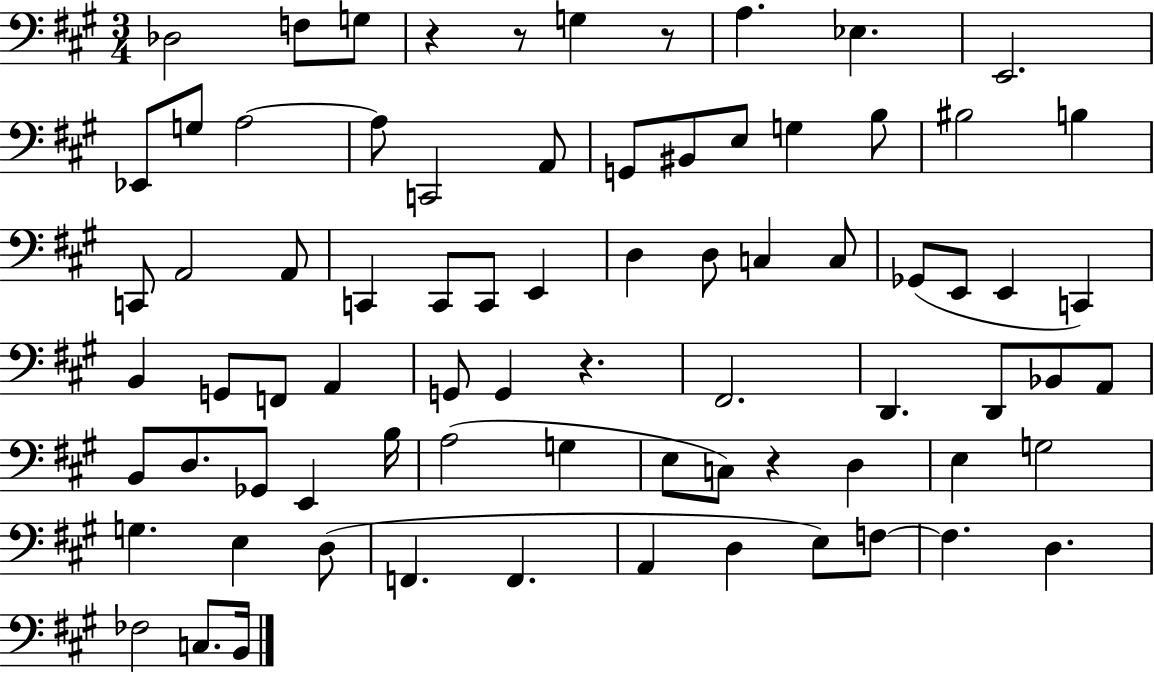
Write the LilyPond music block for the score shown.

{
  \clef bass
  \numericTimeSignature
  \time 3/4
  \key a \major
  des2 f8 g8 | r4 r8 g4 r8 | a4. ees4. | e,2. | \break ees,8 g8 a2~ | a8 c,2 a,8 | g,8 bis,8 e8 g4 b8 | bis2 b4 | \break c,8 a,2 a,8 | c,4 c,8 c,8 e,4 | d4 d8 c4 c8 | ges,8( e,8 e,4 c,4) | \break b,4 g,8 f,8 a,4 | g,8 g,4 r4. | fis,2. | d,4. d,8 bes,8 a,8 | \break b,8 d8. ges,8 e,4 b16 | a2( g4 | e8 c8) r4 d4 | e4 g2 | \break g4. e4 d8( | f,4. f,4. | a,4 d4 e8) f8~ | f4. d4. | \break fes2 c8. b,16 | \bar "|."
}